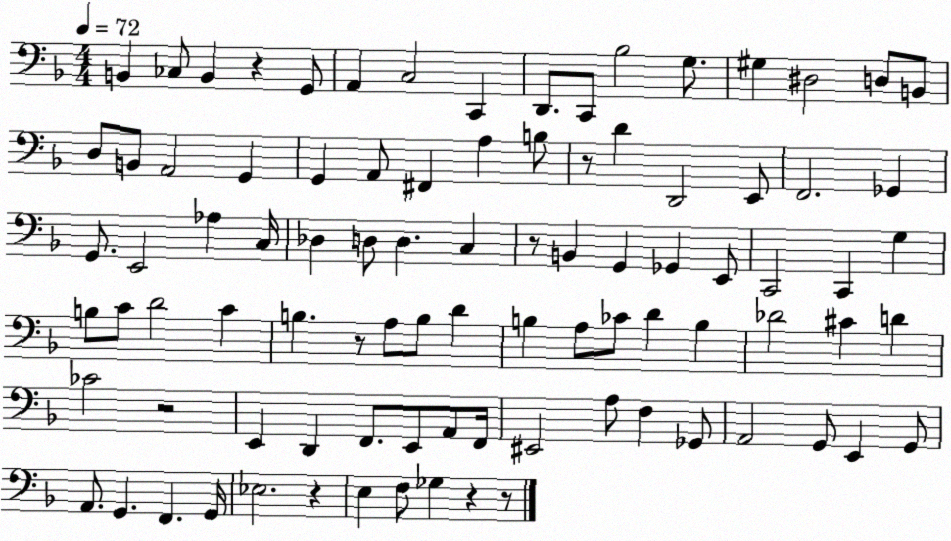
X:1
T:
M:4/4
L:1/8
Q:1/4=72
K:F clef=bass
=B,,2 _C, =B,,2 z2 G,, | A,,2 C,4 C,,2 | D,,3/2 C,, B,4 G,3/2 | ^G,2 ^D,4 =D, =B,, |
D, =B,, A,,4 G,,2 | G,,2 A,, ^F,,2 A,2 =B, | z D2 D,,4 E,, | F,,6 _G,,2 |
G,,3/2 E,,4 _A,2 C,/2 | _D,2 =D, =D,3 C,2 | z =B,,2 G,,2 _G,,2 E,, | C,,4 C,,2 G,2 |
=B, C D4 C2 | =B,3 z A, =B, D2 | =B,2 A, _C D2 =B,2 | _D4 ^C2 =D2 |
_C4 z4 | E,,2 D,,2 F,,3/2 E,, A,, F,,/2 | ^E,,4 A, F,2 _G,, | A,,4 G,, E,,2 G,, |
A,,3/2 G,,3 F,,3 G,,/2 | _E,6 z2 | E,2 F, _G,2 z2 z |]